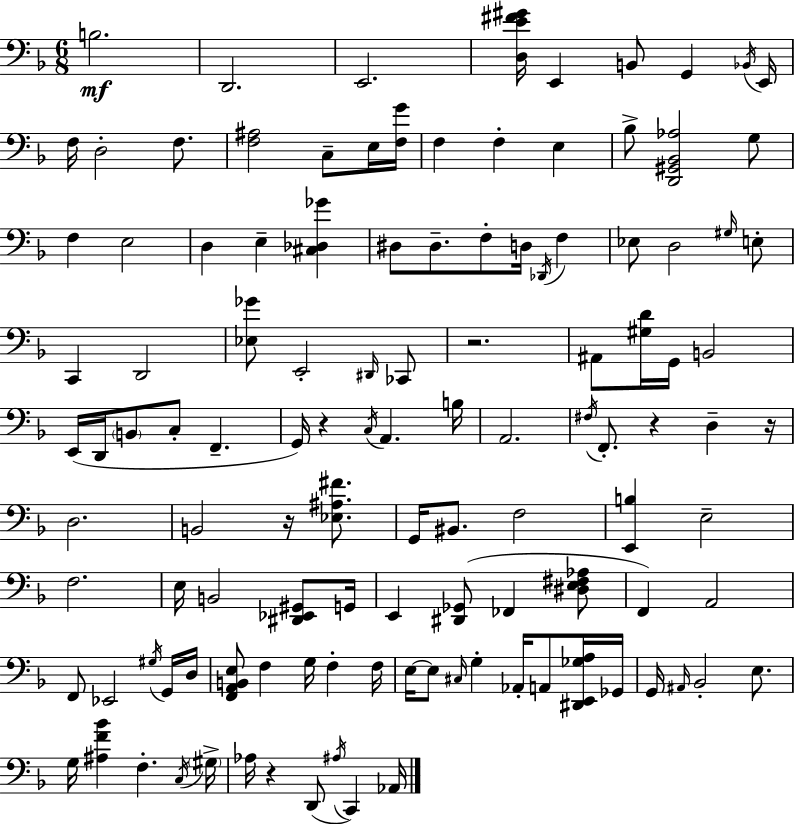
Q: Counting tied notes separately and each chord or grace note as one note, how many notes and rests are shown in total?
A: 117